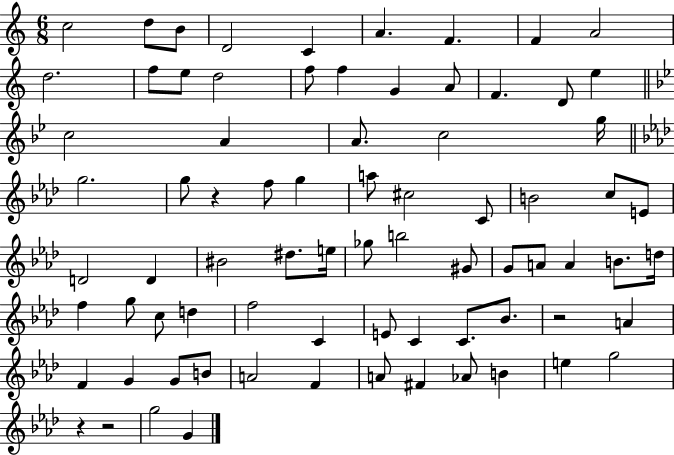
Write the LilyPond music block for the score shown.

{
  \clef treble
  \numericTimeSignature
  \time 6/8
  \key c \major
  c''2 d''8 b'8 | d'2 c'4 | a'4. f'4. | f'4 a'2 | \break d''2. | f''8 e''8 d''2 | f''8 f''4 g'4 a'8 | f'4. d'8 e''4 | \break \bar "||" \break \key bes \major c''2 a'4 | a'8. c''2 g''16 | \bar "||" \break \key aes \major g''2. | g''8 r4 f''8 g''4 | a''8 cis''2 c'8 | b'2 c''8 e'8 | \break d'2 d'4 | bis'2 dis''8. e''16 | ges''8 b''2 gis'8 | g'8 a'8 a'4 b'8. d''16 | \break f''4 g''8 c''8 d''4 | f''2 c'4 | e'8 c'4 c'8. bes'8. | r2 a'4 | \break f'4 g'4 g'8 b'8 | a'2 f'4 | a'8 fis'4 aes'8 b'4 | e''4 g''2 | \break r4 r2 | g''2 g'4 | \bar "|."
}